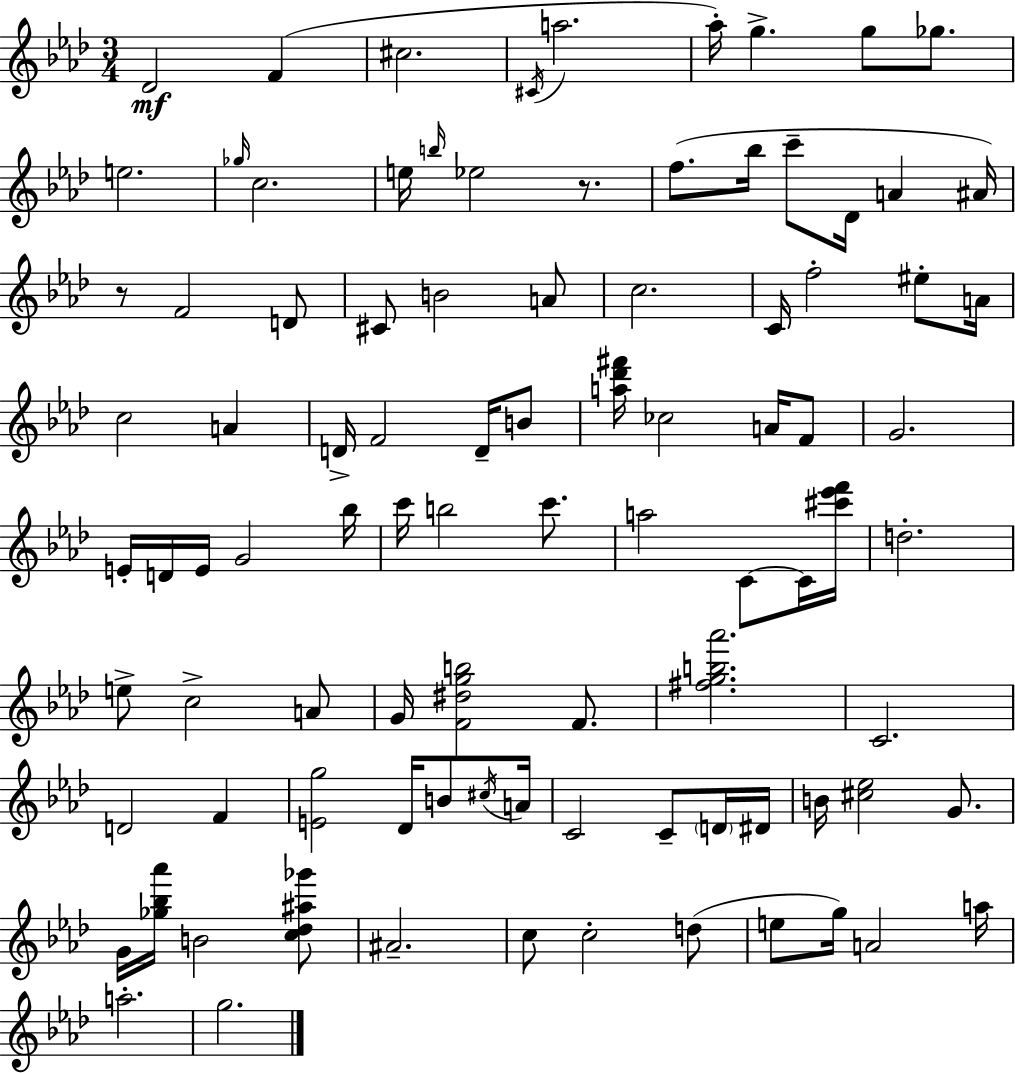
{
  \clef treble
  \numericTimeSignature
  \time 3/4
  \key aes \major
  des'2\mf f'4( | cis''2. | \acciaccatura { cis'16 } a''2. | aes''16-.) g''4.-> g''8 ges''8. | \break e''2. | \grace { ges''16 } c''2. | e''16 \grace { b''16 } ees''2 r8. | f''8.( bes''16 c'''8-- des'16 a'4 ais'16) | \break r8 f'2 d'8 | cis'8 b'2 a'8 | c''2. | c'16 f''2-. eis''8-. a'16 | \break c''2 a'4 | d'16-> f'2 d'16-- b'8 | <a'' des''' fis'''>16 ces''2 a'16 f'8 | g'2. | \break e'16-. d'16 e'16 g'2 bes''16 | c'''16 b''2 c'''8. | a''2 c'8~ c'16 <cis''' ees''' f'''>16 | d''2.-. | \break e''8-> c''2-> a'8 | g'16 <f' dis'' g'' b''>2 f'8. | <fis'' g'' b'' aes'''>2. | c'2. | \break d'2 f'4 | <e' g''>2 des'16 b'8 \acciaccatura { cis''16 } a'16 | c'2 c'8-- \parenthesize d'16 dis'16 | b'16 <cis'' ees''>2 g'8. | \break g'16 <ges'' bes'' aes'''>16 b'2 <c'' des'' ais'' ges'''>8 | ais'2.-- | c''8 c''2-. d''8( | e''8 g''16) a'2 a''16 | \break a''2.-. | g''2. | \bar "|."
}